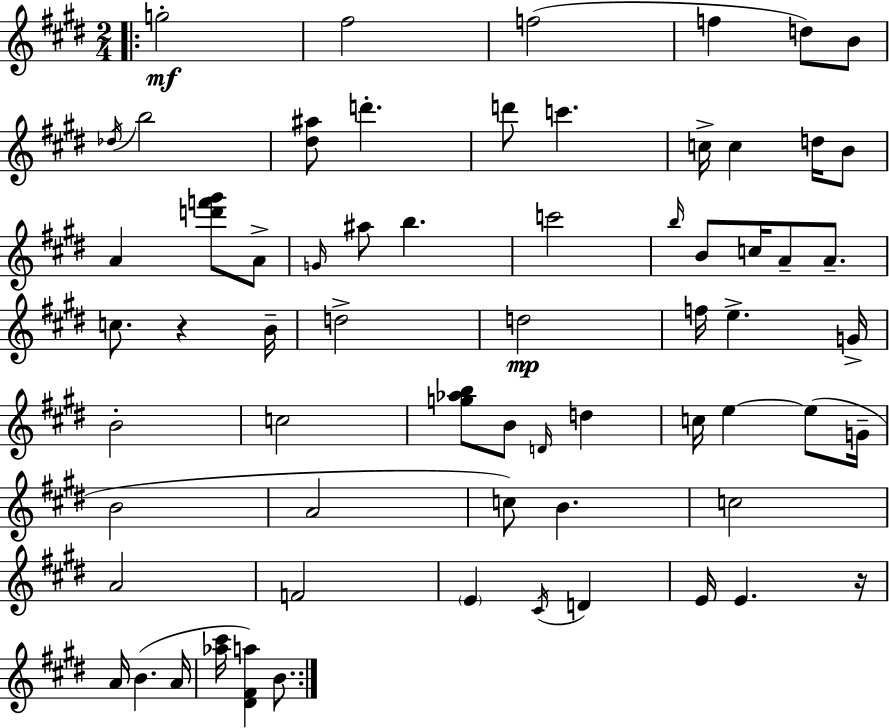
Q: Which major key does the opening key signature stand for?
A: E major